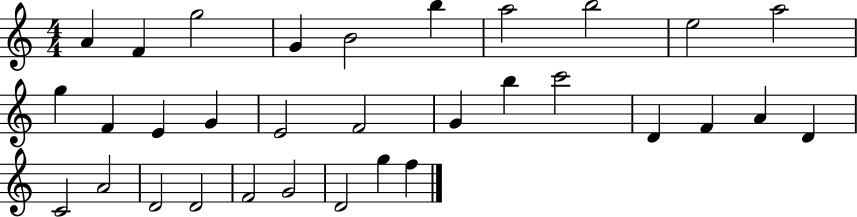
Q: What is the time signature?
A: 4/4